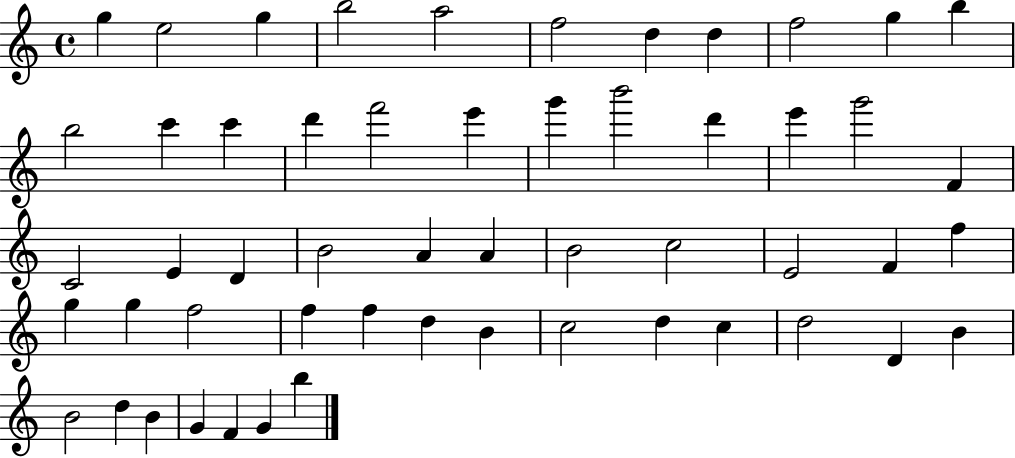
X:1
T:
M:C
L:1/8
K:C
g2 e4 g2 | b4 a4 | f4 d2 d2 | f4 g2 b2 |
b4 c'2 c'2 | d'2 f'4 e'2 | g'2 b'4 d'2 | e'2 g'4 F2 |
C4 E2 D2 | B4 A2 A2 | B4 c4 | E4 F2 f2 |
g2 g2 f4 | f2 f2 d2 B2 | c4 d2 c2 | d4 D2 B2 |
B4 d2 B2 | G2 F2 G2 b2 |]